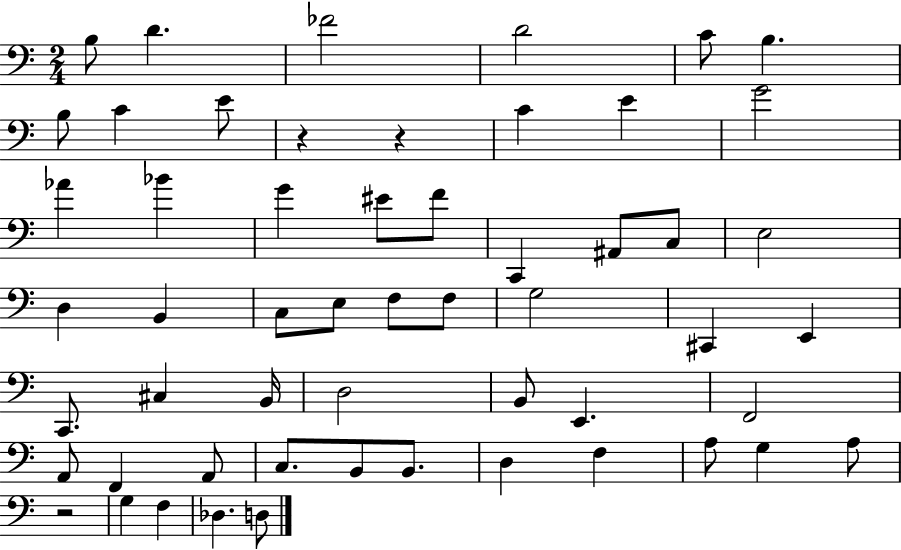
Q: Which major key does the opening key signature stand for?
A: C major